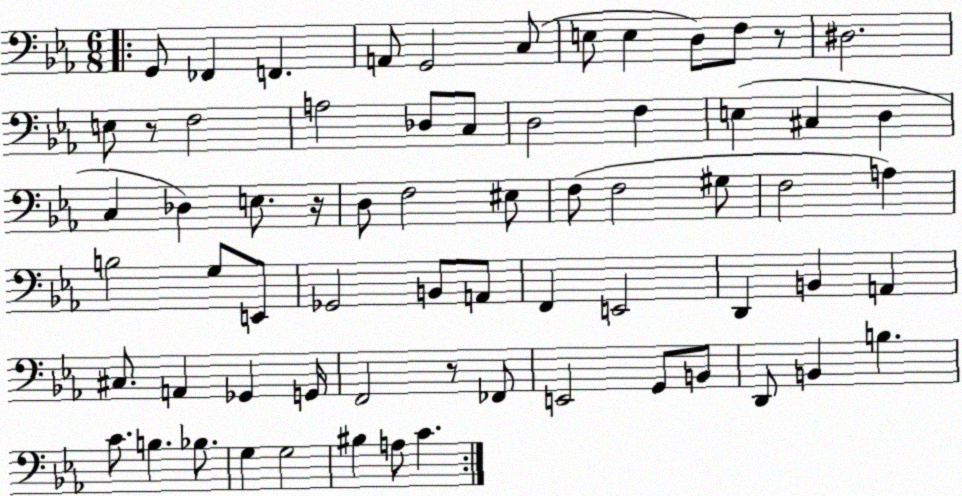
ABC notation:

X:1
T:
M:6/8
L:1/8
K:Eb clef=bass
|: G,, _F,,2 =F,,3 | =A,, G,,4 (C, | =E, =E,2 D,) F, z | ^D,6 |
=E, z F,4 | =A,4 _D, C, | D,4 F,2 | (=E,2 ^C,2 D,2 |
C,2 _D,2) =E,3/2 z/2 | D, F,4 ^E, | (F, F,4 ^G, | F,4 =A,2) |
=B,4 G, =E,, | _G,,4 =B,, =A,, | F,,2 =E,,4 | D,,2 =B,,2 =A,,2 |
^C,3/2 =A,,2 _G,,2 =G,,/2 | F,,4 z _F,, | =E,,4 G,, =B,, | D,, =B,,2 =B,3 |
C3/2 =B,3 _B,3/2 | G,2 G,4 | ^B,2 =A, C3 :|